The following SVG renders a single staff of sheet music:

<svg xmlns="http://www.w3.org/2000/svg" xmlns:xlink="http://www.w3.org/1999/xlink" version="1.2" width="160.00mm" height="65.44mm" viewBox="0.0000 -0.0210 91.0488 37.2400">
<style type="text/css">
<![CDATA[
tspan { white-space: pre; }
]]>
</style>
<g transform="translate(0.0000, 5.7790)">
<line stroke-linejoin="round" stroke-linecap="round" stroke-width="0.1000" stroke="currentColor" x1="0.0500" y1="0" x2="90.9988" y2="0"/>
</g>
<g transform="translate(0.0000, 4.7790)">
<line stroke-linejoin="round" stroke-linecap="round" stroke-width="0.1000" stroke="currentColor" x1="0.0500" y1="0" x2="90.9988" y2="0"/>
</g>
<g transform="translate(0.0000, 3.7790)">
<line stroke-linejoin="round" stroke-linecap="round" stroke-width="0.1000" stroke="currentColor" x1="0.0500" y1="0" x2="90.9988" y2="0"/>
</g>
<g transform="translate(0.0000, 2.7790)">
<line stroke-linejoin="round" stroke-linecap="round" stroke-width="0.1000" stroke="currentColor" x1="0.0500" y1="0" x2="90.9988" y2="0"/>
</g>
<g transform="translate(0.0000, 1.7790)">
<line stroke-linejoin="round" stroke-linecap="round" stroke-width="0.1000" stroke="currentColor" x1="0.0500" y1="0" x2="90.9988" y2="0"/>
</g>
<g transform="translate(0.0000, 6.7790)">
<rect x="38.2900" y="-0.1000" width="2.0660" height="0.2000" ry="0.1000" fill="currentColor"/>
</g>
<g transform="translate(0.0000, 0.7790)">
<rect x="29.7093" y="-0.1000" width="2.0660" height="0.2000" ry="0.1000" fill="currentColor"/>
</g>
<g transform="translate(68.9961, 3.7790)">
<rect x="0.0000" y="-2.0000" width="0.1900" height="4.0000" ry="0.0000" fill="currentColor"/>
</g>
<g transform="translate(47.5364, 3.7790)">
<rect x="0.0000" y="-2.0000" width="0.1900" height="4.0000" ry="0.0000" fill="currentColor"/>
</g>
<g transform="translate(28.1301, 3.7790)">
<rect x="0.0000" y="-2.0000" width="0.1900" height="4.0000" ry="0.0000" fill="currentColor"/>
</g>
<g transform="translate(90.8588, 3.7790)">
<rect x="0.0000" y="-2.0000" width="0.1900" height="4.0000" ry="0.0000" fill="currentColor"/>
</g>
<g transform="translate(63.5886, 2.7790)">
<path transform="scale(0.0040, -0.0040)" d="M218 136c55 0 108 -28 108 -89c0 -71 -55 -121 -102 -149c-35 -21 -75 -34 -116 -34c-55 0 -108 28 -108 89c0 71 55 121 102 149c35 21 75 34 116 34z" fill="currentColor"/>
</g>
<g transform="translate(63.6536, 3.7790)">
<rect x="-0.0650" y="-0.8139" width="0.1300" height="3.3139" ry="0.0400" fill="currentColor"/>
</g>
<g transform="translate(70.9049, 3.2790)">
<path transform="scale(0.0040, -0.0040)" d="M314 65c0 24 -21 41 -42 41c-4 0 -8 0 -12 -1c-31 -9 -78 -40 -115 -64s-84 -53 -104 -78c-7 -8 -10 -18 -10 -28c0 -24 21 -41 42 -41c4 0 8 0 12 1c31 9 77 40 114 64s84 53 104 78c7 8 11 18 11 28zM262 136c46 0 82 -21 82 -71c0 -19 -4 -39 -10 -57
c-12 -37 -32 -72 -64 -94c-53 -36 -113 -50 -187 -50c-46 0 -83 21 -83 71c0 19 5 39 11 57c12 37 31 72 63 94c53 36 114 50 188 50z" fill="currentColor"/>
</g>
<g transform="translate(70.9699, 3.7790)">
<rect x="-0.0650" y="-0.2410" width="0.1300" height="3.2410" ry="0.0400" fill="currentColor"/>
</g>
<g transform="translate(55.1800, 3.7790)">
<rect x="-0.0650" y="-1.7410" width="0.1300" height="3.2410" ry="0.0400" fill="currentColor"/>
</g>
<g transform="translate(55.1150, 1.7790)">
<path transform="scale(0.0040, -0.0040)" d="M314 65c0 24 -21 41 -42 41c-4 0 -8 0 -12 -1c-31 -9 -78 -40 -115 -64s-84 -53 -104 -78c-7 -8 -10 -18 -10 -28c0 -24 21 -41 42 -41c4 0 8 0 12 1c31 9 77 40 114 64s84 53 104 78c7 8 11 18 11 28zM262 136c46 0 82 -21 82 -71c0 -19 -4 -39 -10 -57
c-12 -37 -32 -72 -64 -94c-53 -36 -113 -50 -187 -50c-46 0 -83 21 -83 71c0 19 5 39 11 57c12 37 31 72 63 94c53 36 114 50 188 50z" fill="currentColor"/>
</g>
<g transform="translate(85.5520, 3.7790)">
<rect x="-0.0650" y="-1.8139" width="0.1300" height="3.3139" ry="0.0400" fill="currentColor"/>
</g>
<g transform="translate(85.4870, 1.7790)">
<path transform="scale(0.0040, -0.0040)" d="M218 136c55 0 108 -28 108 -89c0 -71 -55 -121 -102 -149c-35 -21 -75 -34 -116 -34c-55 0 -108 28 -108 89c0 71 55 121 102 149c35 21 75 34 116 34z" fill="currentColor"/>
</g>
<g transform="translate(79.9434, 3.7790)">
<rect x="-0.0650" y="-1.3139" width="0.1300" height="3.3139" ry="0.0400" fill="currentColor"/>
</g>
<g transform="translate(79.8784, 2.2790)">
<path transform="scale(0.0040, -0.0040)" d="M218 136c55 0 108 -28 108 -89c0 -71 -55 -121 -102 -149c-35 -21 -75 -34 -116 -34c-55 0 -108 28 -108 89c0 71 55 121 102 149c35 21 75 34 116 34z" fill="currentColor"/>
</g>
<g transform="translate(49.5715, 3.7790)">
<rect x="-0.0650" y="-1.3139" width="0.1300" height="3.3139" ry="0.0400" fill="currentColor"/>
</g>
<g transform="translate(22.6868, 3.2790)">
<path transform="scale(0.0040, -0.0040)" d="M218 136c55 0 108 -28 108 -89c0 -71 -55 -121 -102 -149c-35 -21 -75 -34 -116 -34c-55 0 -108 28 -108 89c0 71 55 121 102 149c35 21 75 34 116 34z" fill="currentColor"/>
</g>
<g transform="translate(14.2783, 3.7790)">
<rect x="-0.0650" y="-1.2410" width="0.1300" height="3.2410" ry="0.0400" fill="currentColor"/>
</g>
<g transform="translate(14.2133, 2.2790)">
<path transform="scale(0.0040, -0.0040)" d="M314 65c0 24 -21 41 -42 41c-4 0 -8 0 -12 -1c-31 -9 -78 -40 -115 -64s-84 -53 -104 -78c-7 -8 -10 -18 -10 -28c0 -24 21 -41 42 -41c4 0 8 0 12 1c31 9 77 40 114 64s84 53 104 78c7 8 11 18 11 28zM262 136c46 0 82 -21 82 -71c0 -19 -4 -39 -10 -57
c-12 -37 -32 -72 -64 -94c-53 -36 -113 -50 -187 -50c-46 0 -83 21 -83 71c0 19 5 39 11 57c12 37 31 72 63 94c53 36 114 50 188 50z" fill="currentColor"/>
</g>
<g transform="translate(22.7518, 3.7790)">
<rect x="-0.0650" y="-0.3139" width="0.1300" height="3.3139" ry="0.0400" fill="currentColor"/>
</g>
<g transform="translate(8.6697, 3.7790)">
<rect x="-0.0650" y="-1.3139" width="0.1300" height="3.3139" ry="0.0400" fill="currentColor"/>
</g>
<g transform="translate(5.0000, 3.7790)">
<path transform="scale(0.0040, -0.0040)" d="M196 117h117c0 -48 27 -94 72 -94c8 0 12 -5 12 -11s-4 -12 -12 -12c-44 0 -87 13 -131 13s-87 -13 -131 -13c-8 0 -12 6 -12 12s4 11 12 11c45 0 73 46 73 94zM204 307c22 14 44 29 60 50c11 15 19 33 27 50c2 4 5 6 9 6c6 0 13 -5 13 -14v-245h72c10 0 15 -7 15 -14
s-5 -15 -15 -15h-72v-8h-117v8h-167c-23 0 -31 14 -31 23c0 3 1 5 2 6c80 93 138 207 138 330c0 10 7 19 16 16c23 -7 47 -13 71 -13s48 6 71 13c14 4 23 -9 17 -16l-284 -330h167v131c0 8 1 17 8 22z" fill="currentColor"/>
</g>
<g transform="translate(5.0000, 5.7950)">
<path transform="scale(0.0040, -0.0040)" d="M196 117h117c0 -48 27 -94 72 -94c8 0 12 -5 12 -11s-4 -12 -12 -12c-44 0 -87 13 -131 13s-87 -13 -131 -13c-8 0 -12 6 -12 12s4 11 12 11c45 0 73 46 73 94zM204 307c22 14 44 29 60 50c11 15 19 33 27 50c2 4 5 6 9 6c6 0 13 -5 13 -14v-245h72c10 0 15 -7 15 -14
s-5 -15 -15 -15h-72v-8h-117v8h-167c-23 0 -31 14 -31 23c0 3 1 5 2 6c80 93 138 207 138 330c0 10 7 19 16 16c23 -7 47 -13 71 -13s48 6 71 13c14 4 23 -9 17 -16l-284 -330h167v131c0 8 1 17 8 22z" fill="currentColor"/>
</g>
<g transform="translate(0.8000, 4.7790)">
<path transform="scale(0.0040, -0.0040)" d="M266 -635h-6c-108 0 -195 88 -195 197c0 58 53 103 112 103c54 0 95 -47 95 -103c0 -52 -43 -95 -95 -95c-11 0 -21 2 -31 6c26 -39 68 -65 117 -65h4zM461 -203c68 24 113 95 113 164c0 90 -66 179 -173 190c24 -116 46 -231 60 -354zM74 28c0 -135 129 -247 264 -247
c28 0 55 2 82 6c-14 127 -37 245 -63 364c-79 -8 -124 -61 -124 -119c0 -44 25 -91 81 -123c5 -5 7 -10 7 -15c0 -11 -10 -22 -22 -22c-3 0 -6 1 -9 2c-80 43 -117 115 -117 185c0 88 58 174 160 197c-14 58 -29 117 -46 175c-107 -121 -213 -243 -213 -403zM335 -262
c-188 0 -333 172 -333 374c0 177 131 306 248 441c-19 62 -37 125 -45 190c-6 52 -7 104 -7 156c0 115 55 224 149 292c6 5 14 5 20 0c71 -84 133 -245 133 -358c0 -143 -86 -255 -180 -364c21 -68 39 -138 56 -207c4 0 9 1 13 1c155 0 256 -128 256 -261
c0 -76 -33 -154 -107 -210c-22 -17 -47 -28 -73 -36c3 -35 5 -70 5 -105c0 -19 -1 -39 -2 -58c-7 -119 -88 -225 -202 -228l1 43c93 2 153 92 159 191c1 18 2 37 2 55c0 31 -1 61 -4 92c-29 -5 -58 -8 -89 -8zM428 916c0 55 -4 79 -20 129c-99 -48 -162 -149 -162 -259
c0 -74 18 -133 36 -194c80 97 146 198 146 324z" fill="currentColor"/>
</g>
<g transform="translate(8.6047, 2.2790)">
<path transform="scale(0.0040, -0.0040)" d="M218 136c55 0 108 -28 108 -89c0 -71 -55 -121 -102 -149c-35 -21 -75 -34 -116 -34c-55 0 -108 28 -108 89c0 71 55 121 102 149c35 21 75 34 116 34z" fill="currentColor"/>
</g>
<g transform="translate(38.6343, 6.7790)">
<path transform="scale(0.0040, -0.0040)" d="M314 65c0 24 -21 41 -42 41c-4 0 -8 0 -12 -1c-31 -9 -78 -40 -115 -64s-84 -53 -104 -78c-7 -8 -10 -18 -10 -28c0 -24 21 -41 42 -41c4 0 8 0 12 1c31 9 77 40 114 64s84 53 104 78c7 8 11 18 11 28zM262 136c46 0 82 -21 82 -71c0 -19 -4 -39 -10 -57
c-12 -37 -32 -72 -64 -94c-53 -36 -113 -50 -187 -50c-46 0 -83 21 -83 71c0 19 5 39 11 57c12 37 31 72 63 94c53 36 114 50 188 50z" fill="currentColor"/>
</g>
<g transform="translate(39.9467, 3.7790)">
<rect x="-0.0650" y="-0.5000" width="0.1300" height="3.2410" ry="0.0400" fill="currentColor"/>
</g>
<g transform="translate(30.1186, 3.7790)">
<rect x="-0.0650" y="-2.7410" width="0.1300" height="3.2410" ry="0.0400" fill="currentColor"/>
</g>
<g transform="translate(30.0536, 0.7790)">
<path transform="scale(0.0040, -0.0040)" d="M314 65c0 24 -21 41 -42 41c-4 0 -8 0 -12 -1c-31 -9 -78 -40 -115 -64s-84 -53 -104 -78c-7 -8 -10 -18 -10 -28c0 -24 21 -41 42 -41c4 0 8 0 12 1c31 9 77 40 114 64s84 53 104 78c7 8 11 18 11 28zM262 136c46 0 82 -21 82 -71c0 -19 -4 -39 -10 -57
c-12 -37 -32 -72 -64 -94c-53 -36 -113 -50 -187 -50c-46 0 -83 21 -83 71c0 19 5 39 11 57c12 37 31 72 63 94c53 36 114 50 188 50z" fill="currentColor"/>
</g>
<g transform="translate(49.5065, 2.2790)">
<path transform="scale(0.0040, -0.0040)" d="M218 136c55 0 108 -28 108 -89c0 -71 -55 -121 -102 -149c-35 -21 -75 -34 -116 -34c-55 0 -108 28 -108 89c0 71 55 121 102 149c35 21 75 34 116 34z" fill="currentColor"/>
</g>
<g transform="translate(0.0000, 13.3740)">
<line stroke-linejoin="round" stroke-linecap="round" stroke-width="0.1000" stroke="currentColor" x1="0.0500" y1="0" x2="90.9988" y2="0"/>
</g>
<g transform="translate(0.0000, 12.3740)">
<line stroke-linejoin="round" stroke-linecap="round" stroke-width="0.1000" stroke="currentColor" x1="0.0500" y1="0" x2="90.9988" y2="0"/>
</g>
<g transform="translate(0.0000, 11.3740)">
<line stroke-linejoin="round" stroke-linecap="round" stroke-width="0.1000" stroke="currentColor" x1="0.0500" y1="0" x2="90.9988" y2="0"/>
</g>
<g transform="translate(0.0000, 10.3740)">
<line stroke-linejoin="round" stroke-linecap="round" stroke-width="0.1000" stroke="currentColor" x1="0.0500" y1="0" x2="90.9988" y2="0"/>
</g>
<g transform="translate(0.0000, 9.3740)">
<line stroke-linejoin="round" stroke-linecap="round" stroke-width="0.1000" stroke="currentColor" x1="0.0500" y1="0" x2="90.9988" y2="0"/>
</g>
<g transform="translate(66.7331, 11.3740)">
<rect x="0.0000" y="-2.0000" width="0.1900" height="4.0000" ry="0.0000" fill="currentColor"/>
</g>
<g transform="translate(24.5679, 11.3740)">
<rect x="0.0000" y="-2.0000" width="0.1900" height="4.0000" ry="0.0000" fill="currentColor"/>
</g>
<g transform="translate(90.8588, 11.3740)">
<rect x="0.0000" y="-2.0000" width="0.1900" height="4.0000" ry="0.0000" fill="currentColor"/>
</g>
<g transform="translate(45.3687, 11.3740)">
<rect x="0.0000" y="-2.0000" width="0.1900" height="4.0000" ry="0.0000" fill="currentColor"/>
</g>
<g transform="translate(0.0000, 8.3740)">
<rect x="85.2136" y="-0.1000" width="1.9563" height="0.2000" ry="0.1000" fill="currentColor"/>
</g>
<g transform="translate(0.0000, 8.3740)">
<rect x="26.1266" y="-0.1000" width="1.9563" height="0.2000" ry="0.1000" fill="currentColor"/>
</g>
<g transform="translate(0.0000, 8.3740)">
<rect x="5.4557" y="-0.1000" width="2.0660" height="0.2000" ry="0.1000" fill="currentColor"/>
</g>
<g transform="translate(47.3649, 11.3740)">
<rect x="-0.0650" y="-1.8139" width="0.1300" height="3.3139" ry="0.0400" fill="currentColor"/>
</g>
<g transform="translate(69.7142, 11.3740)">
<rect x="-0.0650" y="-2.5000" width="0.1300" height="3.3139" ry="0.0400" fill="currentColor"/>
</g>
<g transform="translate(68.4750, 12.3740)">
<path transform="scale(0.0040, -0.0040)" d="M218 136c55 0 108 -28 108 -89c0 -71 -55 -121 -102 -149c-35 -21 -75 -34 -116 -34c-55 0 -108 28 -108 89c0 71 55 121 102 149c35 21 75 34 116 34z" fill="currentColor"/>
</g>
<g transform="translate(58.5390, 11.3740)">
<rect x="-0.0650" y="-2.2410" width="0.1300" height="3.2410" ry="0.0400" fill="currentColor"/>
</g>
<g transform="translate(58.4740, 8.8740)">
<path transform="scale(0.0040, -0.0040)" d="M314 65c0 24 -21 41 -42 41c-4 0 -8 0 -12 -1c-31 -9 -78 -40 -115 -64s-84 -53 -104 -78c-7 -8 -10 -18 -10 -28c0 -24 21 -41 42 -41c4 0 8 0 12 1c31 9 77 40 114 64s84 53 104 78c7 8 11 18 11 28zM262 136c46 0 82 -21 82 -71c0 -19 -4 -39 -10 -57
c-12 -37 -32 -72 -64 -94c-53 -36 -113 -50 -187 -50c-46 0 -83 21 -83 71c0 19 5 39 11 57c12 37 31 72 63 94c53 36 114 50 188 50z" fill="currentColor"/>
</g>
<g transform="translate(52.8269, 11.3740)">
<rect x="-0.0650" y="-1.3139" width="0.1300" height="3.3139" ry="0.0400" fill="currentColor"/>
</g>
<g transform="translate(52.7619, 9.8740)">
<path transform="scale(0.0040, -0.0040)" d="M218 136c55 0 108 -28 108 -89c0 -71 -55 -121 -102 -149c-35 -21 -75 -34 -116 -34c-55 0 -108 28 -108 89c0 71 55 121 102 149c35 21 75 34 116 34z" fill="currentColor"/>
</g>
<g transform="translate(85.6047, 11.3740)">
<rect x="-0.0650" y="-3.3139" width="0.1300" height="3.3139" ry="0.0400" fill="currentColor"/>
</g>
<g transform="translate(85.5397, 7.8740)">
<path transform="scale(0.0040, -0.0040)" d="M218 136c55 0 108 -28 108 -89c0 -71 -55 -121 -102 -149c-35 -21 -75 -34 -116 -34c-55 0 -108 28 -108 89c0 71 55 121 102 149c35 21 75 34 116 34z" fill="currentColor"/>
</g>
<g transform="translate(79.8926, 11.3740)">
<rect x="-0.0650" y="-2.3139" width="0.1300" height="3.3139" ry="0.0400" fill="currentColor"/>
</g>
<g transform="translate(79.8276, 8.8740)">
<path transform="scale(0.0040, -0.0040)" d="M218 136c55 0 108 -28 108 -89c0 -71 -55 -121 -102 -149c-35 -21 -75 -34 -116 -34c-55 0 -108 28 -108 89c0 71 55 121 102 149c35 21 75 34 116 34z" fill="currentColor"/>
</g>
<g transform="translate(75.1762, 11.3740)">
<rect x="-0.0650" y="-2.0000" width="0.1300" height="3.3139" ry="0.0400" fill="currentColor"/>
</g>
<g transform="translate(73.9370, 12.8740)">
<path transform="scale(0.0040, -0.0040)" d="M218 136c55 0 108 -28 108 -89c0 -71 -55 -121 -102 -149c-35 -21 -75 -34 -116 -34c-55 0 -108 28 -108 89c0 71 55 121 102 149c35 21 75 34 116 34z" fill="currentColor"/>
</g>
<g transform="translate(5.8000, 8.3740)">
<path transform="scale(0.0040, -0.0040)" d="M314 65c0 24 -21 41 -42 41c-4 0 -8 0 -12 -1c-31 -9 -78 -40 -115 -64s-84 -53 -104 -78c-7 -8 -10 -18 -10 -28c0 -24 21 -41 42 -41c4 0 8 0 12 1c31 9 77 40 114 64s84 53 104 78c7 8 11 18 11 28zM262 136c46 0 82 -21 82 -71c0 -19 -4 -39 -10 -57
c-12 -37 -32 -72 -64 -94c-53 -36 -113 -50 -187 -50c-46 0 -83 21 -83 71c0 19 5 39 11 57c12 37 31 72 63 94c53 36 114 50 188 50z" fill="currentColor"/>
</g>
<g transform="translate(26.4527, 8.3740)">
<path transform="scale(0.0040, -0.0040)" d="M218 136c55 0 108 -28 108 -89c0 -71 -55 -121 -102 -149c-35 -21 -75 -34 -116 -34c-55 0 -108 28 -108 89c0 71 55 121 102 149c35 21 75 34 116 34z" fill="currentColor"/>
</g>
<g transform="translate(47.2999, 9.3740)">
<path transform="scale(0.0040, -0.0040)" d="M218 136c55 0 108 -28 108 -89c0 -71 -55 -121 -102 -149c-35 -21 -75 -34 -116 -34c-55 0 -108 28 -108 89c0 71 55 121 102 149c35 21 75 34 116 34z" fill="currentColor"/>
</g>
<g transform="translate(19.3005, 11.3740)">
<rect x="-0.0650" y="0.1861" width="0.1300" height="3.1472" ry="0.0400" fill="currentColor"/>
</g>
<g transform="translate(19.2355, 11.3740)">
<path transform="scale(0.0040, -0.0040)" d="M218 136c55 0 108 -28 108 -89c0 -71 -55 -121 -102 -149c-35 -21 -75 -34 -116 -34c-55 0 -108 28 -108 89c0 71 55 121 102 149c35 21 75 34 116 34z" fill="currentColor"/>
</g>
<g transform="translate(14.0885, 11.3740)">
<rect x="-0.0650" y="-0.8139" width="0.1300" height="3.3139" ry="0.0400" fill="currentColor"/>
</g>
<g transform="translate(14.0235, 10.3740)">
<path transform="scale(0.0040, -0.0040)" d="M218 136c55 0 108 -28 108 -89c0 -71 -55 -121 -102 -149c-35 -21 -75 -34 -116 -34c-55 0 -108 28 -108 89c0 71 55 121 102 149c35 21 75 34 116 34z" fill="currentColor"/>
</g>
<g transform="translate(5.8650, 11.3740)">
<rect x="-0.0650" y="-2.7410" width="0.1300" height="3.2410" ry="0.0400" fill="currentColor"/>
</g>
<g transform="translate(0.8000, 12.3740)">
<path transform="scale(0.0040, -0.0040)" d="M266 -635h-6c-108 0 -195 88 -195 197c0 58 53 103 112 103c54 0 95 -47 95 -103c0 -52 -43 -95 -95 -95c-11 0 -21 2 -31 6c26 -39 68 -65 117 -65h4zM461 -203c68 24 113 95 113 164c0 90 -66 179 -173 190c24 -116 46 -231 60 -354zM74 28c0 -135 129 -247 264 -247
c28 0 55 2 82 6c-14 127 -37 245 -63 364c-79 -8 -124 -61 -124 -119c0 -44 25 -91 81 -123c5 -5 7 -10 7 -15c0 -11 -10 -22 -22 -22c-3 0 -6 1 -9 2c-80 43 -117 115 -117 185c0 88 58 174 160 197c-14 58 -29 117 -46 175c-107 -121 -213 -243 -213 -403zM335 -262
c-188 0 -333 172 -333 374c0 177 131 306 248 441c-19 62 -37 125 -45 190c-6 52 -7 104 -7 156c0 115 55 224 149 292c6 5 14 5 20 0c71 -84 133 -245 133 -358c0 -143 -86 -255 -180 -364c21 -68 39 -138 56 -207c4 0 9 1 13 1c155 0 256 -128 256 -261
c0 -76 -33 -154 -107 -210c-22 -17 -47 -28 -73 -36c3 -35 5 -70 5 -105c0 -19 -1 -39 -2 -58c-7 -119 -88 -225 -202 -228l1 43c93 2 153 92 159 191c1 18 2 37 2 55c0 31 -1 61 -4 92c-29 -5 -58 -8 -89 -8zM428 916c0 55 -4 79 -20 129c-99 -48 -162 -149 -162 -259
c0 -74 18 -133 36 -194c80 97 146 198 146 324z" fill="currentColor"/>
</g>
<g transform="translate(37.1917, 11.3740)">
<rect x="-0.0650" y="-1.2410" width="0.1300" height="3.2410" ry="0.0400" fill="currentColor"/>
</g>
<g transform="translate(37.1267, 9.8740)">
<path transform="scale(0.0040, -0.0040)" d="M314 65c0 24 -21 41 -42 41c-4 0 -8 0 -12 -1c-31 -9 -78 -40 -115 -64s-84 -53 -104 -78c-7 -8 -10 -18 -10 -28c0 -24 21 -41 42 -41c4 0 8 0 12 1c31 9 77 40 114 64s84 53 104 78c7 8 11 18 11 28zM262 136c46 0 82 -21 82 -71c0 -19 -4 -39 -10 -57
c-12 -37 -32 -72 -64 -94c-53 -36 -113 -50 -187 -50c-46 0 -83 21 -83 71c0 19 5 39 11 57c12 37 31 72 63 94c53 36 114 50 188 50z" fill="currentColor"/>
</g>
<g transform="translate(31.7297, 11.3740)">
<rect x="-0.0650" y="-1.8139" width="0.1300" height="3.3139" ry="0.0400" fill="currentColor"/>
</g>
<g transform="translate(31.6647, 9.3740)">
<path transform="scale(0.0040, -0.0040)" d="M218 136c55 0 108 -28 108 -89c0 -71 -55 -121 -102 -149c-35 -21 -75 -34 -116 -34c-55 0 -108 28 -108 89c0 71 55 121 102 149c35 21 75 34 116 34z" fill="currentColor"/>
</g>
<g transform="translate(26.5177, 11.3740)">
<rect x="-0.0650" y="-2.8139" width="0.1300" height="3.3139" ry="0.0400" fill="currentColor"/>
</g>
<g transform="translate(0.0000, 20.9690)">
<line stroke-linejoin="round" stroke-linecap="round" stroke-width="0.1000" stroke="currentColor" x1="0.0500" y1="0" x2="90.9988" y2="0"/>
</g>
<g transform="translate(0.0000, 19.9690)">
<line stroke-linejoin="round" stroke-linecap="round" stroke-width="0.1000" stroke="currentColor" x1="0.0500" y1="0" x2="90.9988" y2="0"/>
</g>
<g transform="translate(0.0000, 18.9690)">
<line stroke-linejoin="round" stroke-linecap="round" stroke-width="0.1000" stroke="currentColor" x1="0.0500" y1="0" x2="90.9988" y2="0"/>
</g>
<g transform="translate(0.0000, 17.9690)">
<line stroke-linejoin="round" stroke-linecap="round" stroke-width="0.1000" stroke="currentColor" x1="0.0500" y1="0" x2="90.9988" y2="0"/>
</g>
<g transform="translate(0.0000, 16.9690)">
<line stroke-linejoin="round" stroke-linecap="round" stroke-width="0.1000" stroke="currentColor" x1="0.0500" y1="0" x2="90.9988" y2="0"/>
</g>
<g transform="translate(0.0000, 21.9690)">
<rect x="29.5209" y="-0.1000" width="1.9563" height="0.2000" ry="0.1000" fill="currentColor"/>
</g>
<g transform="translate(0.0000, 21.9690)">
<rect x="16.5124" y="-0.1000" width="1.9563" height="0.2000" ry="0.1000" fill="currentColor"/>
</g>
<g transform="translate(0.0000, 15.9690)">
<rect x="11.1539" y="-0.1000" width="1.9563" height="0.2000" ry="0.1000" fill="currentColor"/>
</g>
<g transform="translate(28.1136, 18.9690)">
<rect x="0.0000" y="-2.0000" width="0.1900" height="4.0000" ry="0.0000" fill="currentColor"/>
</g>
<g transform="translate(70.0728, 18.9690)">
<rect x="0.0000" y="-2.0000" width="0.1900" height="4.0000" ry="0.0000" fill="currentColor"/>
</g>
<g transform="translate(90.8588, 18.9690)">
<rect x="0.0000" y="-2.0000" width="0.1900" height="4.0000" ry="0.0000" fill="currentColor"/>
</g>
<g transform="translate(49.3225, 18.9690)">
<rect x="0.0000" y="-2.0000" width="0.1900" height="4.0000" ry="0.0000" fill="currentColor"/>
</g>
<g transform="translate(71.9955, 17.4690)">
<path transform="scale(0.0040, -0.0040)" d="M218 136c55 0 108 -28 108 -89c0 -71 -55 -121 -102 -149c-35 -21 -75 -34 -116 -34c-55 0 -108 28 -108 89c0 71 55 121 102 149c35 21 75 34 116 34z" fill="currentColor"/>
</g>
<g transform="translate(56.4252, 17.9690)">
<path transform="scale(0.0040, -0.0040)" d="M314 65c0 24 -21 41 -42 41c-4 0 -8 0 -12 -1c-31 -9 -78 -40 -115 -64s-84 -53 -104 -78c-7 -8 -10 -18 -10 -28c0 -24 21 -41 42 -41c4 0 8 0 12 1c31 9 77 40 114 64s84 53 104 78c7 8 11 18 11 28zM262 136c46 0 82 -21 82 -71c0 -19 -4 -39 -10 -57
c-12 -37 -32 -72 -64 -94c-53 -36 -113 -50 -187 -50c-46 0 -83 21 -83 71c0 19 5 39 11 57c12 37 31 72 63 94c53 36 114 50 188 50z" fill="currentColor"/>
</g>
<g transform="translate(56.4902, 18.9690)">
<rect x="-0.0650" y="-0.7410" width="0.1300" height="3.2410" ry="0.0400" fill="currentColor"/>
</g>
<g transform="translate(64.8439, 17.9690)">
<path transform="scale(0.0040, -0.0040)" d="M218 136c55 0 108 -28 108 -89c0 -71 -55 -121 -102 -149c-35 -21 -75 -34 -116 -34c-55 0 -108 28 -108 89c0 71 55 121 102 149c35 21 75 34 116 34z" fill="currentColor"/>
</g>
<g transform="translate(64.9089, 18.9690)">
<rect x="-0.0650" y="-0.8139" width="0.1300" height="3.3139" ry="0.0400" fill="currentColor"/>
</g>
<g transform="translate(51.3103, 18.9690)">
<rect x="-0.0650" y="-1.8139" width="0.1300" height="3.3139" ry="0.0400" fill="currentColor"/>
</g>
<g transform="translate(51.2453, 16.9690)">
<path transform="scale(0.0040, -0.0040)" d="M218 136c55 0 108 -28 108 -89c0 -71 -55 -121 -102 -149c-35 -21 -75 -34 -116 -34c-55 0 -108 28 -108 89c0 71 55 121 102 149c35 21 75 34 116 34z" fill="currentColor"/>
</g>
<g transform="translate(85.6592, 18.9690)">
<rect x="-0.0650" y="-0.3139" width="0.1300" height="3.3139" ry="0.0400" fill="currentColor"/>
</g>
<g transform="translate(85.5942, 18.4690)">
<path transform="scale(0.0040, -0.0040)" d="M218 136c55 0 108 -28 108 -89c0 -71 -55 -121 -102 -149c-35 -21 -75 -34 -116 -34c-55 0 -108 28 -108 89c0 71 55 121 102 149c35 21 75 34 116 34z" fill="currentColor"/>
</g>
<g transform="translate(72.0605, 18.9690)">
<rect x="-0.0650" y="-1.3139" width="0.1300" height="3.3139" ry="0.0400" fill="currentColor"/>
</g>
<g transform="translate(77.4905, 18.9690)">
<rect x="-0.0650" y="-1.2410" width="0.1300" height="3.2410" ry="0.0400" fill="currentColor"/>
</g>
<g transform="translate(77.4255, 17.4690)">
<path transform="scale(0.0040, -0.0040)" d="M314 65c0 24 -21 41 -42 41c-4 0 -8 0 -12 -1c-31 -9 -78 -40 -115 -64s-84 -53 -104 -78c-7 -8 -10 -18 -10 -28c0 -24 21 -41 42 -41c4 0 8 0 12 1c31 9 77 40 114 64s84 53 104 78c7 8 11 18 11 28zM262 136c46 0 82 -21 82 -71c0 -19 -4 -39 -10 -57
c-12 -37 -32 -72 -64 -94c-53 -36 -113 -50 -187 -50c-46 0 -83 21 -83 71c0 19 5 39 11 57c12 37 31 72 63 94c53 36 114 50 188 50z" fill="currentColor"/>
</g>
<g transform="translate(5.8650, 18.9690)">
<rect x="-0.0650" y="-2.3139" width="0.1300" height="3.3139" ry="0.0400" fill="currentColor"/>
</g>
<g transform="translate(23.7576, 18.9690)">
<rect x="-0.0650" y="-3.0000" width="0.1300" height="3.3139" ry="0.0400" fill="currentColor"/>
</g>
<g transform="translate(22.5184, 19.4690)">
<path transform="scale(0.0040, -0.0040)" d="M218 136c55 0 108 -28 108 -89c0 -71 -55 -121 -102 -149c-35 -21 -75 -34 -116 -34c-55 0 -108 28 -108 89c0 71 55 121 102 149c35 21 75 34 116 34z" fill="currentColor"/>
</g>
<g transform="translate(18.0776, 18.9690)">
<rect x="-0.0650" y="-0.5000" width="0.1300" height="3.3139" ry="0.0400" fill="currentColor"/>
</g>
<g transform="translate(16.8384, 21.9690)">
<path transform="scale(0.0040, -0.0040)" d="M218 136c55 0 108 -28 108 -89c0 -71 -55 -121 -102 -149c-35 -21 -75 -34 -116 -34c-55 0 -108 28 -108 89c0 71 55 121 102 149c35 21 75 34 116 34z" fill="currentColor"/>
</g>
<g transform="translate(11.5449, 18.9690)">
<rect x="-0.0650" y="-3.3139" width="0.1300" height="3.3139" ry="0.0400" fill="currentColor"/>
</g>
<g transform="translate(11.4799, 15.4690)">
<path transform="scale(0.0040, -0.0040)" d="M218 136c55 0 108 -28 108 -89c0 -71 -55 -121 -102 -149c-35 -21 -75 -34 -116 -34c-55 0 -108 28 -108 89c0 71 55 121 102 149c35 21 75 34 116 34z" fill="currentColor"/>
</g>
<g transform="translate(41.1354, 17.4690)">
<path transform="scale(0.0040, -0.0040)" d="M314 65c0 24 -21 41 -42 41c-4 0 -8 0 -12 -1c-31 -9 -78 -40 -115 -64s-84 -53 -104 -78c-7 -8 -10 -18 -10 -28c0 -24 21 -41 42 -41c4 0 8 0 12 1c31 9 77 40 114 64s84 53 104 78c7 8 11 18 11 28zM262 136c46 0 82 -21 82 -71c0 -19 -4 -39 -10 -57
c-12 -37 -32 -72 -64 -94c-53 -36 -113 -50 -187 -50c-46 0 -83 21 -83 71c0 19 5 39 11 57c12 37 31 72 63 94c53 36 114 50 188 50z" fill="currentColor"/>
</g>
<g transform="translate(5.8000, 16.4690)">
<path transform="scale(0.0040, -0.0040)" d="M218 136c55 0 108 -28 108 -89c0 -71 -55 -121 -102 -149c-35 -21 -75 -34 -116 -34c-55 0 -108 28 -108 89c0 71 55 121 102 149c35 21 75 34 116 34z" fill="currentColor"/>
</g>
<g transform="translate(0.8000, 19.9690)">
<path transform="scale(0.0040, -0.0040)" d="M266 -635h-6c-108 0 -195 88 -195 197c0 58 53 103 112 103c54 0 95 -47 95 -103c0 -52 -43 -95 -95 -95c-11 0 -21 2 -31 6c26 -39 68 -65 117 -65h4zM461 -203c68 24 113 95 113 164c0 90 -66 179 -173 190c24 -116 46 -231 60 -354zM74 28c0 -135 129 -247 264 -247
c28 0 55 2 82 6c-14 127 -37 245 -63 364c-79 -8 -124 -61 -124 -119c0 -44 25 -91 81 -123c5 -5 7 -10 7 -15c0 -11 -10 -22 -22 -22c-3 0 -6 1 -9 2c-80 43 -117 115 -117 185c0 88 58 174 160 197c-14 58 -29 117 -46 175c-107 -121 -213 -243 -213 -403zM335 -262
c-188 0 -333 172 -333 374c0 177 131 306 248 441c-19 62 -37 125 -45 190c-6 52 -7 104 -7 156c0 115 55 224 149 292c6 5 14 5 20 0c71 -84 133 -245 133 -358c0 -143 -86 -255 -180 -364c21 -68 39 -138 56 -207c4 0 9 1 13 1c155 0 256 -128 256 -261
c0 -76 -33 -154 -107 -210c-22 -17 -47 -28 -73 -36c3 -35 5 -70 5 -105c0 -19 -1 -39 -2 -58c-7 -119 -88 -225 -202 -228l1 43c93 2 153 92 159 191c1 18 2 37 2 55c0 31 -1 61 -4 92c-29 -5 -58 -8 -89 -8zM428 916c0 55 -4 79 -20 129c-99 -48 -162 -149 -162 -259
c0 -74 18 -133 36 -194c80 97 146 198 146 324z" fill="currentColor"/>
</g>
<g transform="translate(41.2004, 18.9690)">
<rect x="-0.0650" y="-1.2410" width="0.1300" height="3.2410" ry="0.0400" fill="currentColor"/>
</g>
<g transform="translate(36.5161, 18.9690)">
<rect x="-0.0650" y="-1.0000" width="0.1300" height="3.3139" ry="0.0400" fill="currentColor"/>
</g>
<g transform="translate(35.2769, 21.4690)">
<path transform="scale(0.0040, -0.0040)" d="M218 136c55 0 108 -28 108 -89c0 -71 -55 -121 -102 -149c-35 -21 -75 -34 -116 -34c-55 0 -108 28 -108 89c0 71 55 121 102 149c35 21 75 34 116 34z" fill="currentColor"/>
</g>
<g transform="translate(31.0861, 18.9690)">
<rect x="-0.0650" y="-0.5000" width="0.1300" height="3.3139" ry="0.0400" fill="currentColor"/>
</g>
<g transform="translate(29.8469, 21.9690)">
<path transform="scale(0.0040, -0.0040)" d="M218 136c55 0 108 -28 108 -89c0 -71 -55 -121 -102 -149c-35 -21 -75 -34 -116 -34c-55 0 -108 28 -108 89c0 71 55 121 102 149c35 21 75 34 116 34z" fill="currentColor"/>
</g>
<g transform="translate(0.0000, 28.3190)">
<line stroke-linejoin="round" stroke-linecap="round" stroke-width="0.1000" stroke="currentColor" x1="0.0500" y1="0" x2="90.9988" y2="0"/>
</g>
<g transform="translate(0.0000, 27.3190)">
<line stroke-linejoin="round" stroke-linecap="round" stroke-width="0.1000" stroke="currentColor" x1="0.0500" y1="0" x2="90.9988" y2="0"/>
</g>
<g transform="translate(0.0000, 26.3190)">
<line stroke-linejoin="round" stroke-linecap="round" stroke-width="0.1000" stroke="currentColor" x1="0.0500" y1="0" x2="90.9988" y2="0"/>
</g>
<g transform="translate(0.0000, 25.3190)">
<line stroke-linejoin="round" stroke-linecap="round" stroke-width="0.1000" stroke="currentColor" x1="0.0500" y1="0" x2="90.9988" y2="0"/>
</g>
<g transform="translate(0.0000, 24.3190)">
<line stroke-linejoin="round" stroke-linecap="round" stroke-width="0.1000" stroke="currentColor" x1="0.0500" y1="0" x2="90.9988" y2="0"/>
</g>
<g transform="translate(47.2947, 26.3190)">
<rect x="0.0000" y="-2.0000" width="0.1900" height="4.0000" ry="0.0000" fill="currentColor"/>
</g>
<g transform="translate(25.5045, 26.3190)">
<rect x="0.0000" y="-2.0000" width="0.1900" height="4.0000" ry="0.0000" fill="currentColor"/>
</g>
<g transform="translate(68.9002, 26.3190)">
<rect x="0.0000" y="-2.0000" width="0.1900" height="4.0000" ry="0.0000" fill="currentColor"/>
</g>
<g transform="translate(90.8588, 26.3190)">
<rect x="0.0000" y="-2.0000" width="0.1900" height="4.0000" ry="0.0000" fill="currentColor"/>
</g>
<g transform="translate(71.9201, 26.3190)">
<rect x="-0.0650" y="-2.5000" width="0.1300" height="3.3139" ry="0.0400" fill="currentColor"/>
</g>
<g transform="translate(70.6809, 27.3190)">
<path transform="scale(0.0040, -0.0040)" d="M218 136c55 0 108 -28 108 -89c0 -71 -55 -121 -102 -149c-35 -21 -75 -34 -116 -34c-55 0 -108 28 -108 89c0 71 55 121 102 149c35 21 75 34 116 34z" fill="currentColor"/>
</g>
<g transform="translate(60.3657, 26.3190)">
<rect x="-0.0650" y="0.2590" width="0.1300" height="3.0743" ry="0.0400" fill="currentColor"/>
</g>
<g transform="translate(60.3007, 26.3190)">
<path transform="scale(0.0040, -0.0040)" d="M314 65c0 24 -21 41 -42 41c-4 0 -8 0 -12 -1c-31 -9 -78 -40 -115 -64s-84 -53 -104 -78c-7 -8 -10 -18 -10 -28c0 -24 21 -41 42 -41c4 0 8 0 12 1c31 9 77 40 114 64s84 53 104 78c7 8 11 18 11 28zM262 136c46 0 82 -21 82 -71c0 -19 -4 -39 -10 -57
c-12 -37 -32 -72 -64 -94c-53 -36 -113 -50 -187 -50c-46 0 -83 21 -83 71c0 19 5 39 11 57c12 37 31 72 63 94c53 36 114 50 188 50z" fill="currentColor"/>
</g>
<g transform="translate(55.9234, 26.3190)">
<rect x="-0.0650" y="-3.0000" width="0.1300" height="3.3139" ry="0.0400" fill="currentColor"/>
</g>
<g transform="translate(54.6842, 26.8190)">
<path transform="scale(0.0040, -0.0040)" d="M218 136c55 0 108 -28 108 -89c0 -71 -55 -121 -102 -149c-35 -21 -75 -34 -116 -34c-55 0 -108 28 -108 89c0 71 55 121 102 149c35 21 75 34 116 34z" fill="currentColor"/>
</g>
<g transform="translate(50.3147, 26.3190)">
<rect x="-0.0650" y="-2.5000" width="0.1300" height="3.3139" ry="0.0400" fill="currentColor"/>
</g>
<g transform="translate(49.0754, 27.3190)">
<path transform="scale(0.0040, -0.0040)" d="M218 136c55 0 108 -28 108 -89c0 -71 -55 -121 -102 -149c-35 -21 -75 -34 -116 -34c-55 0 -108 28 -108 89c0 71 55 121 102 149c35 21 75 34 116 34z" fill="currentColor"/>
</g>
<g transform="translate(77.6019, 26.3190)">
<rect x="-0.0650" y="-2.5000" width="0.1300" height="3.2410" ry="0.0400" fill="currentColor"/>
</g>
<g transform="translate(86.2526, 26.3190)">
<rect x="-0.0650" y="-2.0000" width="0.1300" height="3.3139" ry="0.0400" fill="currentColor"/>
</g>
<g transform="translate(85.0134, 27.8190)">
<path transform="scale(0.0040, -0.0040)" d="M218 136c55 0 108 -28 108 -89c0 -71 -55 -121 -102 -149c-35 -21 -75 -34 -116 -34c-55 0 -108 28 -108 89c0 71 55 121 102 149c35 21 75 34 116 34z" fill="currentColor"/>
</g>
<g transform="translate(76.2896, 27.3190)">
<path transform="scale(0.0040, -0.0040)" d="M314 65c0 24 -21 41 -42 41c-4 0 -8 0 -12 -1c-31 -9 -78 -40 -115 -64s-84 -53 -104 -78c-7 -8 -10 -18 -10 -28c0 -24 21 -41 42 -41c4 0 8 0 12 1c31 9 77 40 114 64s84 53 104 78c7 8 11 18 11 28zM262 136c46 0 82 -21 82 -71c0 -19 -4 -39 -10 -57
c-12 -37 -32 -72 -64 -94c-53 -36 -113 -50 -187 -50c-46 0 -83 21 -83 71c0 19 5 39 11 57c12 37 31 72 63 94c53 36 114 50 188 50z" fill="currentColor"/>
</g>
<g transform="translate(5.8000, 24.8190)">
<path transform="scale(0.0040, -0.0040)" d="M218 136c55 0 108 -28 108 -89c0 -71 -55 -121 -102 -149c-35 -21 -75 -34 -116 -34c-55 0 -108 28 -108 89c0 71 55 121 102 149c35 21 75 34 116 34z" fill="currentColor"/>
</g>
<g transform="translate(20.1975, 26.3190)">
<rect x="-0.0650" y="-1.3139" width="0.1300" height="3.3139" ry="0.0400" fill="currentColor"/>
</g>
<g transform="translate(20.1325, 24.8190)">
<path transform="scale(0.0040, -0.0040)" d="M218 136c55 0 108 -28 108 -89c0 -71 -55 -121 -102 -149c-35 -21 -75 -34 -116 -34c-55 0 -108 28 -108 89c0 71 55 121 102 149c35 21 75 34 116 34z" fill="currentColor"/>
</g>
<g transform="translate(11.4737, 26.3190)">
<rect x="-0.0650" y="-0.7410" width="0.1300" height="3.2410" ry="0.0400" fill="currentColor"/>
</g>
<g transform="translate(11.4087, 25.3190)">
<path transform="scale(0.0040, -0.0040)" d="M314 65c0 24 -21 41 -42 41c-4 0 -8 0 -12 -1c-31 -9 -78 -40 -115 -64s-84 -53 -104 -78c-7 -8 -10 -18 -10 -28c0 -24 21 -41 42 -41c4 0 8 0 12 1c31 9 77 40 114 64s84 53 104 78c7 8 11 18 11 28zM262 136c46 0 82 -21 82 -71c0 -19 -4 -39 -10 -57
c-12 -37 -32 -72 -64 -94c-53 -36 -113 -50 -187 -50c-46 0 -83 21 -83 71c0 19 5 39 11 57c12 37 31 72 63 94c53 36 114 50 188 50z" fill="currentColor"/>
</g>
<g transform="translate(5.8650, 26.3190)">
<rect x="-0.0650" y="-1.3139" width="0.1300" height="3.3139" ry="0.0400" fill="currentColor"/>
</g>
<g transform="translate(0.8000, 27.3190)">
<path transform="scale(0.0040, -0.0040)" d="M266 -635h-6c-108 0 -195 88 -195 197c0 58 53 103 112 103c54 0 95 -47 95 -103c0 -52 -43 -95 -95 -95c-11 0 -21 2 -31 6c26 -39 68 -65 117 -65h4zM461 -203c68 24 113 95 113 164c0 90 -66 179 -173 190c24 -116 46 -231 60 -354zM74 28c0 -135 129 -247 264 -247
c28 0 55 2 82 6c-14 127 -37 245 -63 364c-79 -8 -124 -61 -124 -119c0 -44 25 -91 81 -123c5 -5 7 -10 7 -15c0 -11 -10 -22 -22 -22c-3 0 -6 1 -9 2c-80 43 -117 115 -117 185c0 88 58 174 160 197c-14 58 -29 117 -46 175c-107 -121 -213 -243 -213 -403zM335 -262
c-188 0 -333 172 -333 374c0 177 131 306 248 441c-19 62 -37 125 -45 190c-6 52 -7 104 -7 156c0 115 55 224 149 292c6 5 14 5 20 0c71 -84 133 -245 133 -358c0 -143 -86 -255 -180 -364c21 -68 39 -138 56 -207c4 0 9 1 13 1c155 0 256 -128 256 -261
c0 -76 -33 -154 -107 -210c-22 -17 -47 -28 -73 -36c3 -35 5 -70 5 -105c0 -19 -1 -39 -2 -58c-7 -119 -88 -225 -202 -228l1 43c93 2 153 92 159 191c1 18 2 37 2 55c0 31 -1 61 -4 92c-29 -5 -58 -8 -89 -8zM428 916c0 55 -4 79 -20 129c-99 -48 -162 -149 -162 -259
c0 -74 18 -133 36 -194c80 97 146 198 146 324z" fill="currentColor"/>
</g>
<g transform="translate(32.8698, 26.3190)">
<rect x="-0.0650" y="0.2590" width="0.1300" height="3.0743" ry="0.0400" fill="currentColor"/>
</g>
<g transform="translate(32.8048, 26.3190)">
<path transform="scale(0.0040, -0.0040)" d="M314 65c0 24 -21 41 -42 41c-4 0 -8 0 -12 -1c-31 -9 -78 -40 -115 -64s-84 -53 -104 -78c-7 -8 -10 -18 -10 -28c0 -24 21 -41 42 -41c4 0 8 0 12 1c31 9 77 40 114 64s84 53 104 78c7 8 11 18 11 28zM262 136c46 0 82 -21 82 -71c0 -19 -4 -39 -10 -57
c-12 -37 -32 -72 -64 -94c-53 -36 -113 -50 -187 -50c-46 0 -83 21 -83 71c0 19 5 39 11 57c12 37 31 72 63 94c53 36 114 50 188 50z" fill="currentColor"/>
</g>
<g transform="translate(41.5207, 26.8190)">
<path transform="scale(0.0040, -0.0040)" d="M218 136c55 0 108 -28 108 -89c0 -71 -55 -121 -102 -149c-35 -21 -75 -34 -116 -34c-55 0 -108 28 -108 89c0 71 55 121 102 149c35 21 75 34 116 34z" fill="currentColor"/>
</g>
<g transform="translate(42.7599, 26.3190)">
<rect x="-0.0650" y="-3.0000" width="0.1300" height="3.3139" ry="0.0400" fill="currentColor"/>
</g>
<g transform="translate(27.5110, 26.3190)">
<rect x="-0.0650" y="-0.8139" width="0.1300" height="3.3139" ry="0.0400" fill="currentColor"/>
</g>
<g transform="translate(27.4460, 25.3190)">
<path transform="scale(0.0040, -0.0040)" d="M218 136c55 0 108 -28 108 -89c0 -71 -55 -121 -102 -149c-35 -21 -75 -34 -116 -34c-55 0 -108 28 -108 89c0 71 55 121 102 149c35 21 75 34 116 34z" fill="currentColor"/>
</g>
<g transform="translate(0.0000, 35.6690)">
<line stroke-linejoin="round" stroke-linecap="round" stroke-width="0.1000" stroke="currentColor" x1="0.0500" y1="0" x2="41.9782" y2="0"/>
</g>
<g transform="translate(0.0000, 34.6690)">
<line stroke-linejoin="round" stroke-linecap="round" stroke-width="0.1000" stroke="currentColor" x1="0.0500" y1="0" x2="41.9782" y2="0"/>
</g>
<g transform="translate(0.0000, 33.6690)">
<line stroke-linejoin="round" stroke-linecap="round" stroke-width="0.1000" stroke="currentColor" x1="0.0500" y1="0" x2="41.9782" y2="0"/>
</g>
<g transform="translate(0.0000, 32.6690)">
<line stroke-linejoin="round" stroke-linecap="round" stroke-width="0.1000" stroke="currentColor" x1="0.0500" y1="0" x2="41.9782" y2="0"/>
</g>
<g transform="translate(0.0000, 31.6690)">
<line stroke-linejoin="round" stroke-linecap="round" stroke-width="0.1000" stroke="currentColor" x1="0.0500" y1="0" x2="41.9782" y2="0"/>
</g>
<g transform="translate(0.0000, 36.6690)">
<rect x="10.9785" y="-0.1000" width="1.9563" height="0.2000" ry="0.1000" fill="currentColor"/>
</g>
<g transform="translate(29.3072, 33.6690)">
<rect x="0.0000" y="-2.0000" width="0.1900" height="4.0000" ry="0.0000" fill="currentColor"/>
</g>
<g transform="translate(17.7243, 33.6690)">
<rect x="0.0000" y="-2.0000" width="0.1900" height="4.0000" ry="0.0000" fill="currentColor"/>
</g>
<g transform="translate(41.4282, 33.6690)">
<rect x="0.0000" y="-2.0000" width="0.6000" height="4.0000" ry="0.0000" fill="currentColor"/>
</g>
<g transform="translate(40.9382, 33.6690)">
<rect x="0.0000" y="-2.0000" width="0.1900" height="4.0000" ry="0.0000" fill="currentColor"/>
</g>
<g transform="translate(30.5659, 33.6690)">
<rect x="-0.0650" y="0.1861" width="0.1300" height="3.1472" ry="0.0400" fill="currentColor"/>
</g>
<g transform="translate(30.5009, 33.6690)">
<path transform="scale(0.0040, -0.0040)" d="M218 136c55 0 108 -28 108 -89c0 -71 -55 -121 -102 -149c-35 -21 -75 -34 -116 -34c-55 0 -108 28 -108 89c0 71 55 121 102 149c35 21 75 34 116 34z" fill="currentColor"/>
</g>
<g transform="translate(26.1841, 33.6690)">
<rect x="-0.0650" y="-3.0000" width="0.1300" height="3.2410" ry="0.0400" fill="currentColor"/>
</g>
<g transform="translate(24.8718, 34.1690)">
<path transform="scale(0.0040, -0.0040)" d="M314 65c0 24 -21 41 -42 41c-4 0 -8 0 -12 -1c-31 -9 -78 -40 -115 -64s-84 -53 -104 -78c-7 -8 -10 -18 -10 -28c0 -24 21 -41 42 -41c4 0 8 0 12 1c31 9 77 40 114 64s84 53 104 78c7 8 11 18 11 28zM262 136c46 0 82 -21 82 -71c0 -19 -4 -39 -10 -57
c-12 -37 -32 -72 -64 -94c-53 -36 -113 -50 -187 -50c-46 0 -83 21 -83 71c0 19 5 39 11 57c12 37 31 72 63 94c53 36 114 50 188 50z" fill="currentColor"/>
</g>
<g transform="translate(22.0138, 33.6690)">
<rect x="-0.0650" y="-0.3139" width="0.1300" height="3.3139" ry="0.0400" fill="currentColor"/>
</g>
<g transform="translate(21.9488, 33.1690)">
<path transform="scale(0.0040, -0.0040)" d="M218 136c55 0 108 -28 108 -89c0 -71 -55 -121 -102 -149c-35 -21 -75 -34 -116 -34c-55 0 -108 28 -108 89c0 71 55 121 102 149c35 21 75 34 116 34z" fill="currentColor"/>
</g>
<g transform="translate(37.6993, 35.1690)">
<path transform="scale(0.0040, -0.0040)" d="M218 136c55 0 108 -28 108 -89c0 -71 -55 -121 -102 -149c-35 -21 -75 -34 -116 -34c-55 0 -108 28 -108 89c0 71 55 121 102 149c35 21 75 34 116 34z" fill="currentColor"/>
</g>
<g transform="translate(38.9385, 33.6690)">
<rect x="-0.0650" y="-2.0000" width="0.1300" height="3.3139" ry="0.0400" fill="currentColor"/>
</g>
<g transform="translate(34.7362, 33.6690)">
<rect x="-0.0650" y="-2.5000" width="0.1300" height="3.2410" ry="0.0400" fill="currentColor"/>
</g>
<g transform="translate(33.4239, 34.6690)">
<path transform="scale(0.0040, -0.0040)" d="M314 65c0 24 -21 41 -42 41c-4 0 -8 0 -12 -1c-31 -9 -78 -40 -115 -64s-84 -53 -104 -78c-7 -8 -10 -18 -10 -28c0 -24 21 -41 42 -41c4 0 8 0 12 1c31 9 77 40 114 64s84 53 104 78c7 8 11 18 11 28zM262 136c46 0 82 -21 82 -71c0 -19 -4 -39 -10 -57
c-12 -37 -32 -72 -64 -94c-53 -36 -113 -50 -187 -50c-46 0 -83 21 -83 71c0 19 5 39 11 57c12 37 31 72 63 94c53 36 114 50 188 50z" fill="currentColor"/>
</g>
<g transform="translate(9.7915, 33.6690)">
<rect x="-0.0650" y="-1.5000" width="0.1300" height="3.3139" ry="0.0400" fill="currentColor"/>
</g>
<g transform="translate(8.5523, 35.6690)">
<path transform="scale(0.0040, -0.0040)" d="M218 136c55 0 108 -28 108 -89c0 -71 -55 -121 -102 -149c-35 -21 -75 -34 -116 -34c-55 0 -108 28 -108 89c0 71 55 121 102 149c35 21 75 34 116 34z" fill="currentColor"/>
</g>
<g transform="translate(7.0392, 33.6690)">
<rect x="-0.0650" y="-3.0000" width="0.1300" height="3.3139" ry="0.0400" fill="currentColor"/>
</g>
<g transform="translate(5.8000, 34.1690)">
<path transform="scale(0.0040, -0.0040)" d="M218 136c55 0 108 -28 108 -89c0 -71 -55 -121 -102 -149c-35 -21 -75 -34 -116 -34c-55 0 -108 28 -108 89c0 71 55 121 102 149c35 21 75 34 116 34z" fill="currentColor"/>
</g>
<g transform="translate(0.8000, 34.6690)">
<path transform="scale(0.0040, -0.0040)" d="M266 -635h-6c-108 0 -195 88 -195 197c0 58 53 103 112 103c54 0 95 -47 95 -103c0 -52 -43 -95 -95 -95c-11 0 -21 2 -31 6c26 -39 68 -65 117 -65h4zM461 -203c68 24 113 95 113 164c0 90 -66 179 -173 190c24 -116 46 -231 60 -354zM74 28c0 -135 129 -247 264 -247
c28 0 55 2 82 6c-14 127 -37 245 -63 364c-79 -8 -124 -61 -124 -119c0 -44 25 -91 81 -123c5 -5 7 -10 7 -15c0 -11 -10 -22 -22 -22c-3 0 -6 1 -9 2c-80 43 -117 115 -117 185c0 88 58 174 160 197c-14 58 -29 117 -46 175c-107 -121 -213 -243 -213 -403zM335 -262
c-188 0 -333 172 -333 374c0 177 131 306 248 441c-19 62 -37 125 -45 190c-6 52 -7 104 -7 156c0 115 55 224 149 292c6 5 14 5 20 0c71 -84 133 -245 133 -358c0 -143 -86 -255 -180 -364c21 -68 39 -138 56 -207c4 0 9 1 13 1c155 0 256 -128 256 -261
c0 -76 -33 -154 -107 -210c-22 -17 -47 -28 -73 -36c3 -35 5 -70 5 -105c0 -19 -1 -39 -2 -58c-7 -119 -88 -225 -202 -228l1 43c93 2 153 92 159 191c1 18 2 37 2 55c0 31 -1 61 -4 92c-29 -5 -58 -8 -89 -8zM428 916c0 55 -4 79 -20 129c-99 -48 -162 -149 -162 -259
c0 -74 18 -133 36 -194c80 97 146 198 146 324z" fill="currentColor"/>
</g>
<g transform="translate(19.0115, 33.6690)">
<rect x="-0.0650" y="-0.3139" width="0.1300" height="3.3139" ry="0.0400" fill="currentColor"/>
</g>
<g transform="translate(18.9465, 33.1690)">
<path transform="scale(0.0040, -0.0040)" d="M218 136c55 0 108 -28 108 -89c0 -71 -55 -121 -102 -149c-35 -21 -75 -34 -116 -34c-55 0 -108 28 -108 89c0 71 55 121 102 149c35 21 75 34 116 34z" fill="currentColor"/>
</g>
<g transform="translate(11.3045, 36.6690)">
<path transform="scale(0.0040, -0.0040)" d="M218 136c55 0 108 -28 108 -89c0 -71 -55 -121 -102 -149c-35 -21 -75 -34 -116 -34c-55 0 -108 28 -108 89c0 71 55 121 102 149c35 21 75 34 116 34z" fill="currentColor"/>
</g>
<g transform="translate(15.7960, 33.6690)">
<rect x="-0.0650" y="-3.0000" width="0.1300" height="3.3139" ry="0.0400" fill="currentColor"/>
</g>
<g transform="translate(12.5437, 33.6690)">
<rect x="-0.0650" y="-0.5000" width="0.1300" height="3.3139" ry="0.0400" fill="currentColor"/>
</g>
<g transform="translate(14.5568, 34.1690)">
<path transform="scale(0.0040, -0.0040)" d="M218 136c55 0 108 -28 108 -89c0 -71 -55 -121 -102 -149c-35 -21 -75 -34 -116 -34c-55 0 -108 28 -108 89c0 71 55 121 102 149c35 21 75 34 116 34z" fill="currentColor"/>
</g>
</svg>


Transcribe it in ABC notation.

X:1
T:
M:4/4
L:1/8
K:C
e2 e4 c2 | a4 C4 | e2 f4 d2 | c4 e2 f2 |
a4 d2 B2 | a2 f2 e4 | f2 e2 g4 | G2 F2 g2 b2 |
g2 b2 C2 A2 | C2 D2 e4 | f2 d4 d2 | e2 e4 c2 |
e2 d4 e2 | d2 B4 A2 | G2 A2 B4 | G2 G4 F2 |
A2 E2 C2 A2 | c2 c2 A4 | B2 G4 F2 |]